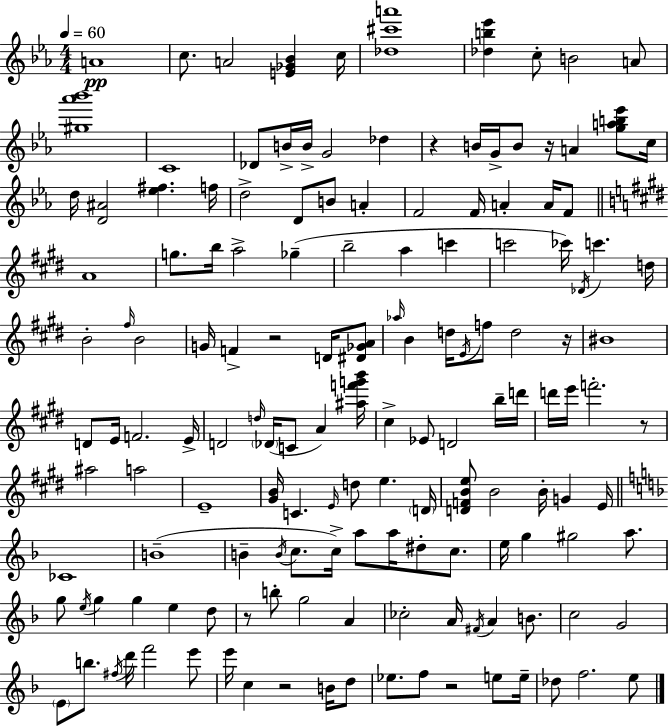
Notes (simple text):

A4/w C5/e. A4/h [E4,Gb4,Bb4]/q C5/s [Db5,C#6,A6]/w [Db5,B5,Eb6]/q C5/e B4/h A4/e [G#5,Ab6,Bb6]/w C4/w Db4/e B4/s B4/s G4/h Db5/q R/q B4/s G4/s B4/e R/s A4/q [G5,A5,B5,Eb6]/e C5/s D5/s [D4,A#4]/h [Eb5,F#5]/q. F5/s D5/h D4/e B4/e A4/q F4/h F4/s A4/q A4/s F4/e A4/w G5/e. B5/s A5/h Gb5/q B5/h A5/q C6/q C6/h Cb6/s {Db4/s} C6/q. D5/s B4/h {F#5/s} B4/h G4/s F4/q R/h D4/s [D#4,Gb4,A4]/e {Ab5/s} B4/q D5/s {E4/s} F5/e D5/h R/s B#4/w D4/e E4/s F4/h. E4/s D4/h {D5/s} Db4/s C4/e A4/q [A#5,F6,G6,B6]/s C#5/q Eb4/e D4/h B5/s D6/s D6/s E6/s F6/h. R/e A#5/h A5/h E4/w [G#4,B4]/s C4/q. {E4/s} D5/e E5/q. D4/s [D4,F4,B4,E5]/e B4/h B4/s G4/q E4/s Cb4/w B4/w B4/q {B4/s} C5/e. C5/s A5/e A5/s D#5/e C5/e. E5/s G5/q G#5/h A5/e. G5/e {E5/s} G5/q G5/q E5/q D5/e R/e B5/e G5/h A4/q Cb5/h A4/s {F#4/s} A4/q B4/e. C5/h G4/h E4/e B5/e. {F#5/s} D6/s F6/h E6/e E6/s C5/q R/h B4/s D5/e Eb5/e. F5/e R/h E5/e E5/s Db5/e F5/h. E5/e